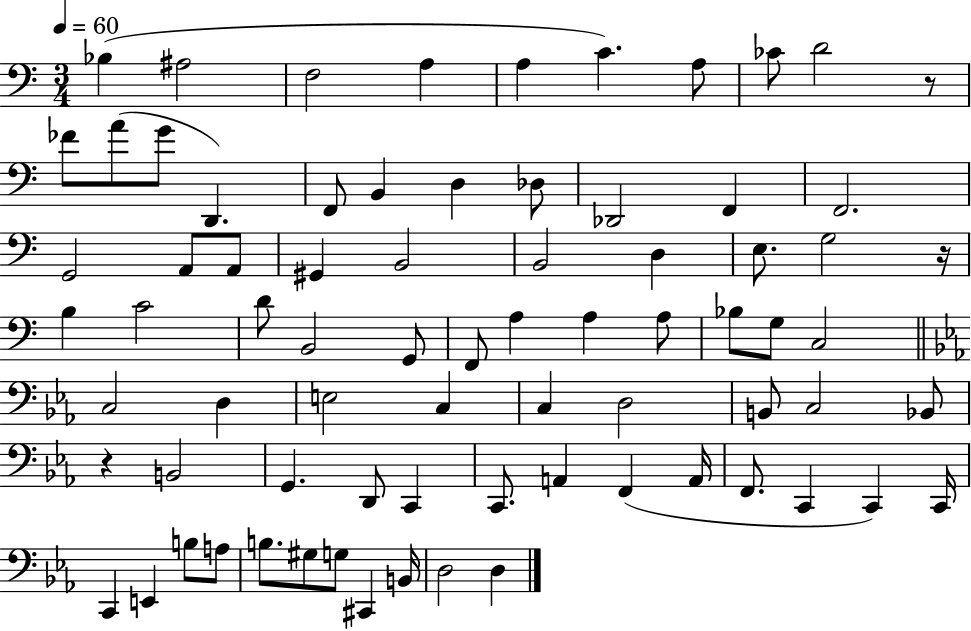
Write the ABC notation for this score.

X:1
T:
M:3/4
L:1/8
Q:1/4=60
K:C clef=bass
(_B,2 ^A,4 | F,4 A,2 | A,2 C3) A, | _C D4 z |
_F (A G D,,3) | F,, B,,2 D,2 _D, | _D,,4 F,,2 | F,,6 |
G,,4 A,, A,, | ^G,,2 B,,4 | B,,4 D,2 | E,3/2 G,4 z/2 |
B,2 C4 | D B,,4 G,, | F,, A,2 A,2 A, | _B, G, C,4 ||
K:Cm clef=bass
C,4 D,2 | =E,4 C,2 | C,2 D,4 | =B,, C,4 _B,, |
z2 =B,,4 | G,,3 D,, C,,2 | C,,3/2 =A,,2 (F,,2 =A,,/2 | F,,3/2 C,,2 C,,2) C,,/2 |
C,,2 =E,,2 =B, =A, | =B,3/2 ^G, =G, ^C,,2 =B,,/2 | D,4 D,2 |]